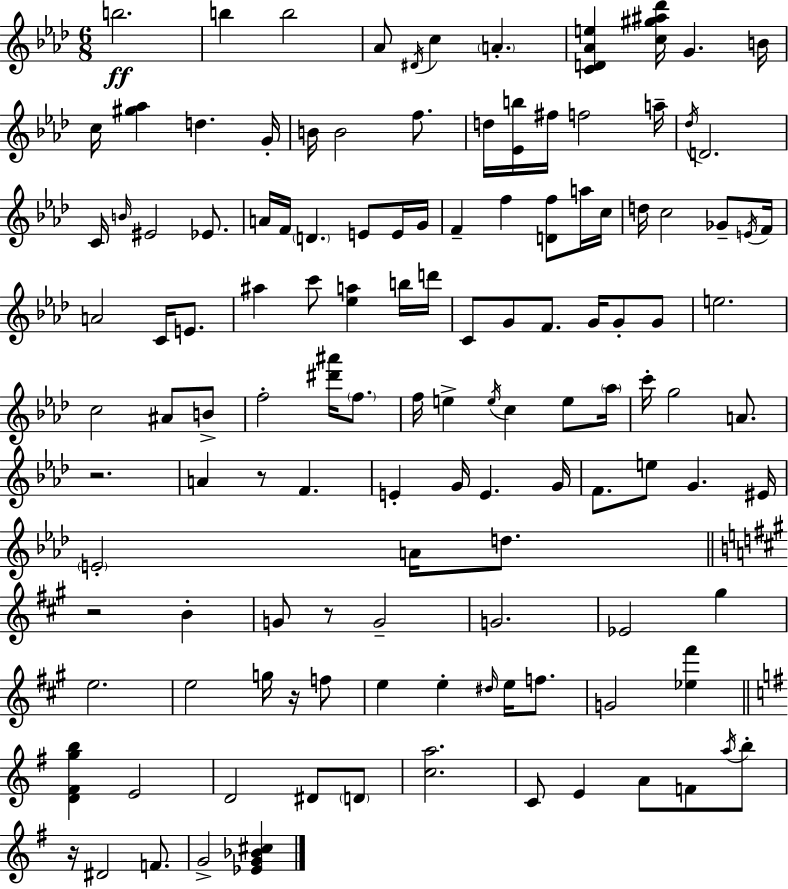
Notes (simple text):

B5/h. B5/q B5/h Ab4/e {D#4/s} C5/q A4/q. [C4,D4,Ab4,E5]/q [C5,G#5,A#5,Db6]/s G4/q. B4/s C5/s [G#5,Ab5]/q D5/q. G4/s B4/s B4/h F5/e. D5/s [Eb4,B5]/s F#5/s F5/h A5/s {Db5/s} D4/h. C4/s {B4/s} E#4/h Eb4/e. A4/s F4/s D4/q. E4/e E4/s G4/s F4/q F5/q [D4,F5]/e A5/s C5/s D5/s C5/h Gb4/e {E4/s} F4/s A4/h C4/s E4/e. A#5/q C6/e [Eb5,A5]/q B5/s D6/s C4/e G4/e F4/e. G4/s G4/e G4/e E5/h. C5/h A#4/e B4/e F5/h [D#6,A#6]/s F5/e. F5/s E5/q {E5/s} C5/q E5/e Ab5/s C6/s G5/h A4/e. R/h. A4/q R/e F4/q. E4/q G4/s E4/q. G4/s F4/e. E5/e G4/q. E#4/s E4/h A4/s D5/e. R/h B4/q G4/e R/e G4/h G4/h. Eb4/h G#5/q E5/h. E5/h G5/s R/s F5/e E5/q E5/q {D#5/s} E5/s F5/e. G4/h [Eb5,F#6]/q [D4,F#4,G5,B5]/q E4/h D4/h D#4/e D4/e [C5,A5]/h. C4/e E4/q A4/e F4/e {A5/s} B5/e R/s D#4/h F4/e. G4/h [Eb4,G4,Bb4,C#5]/q